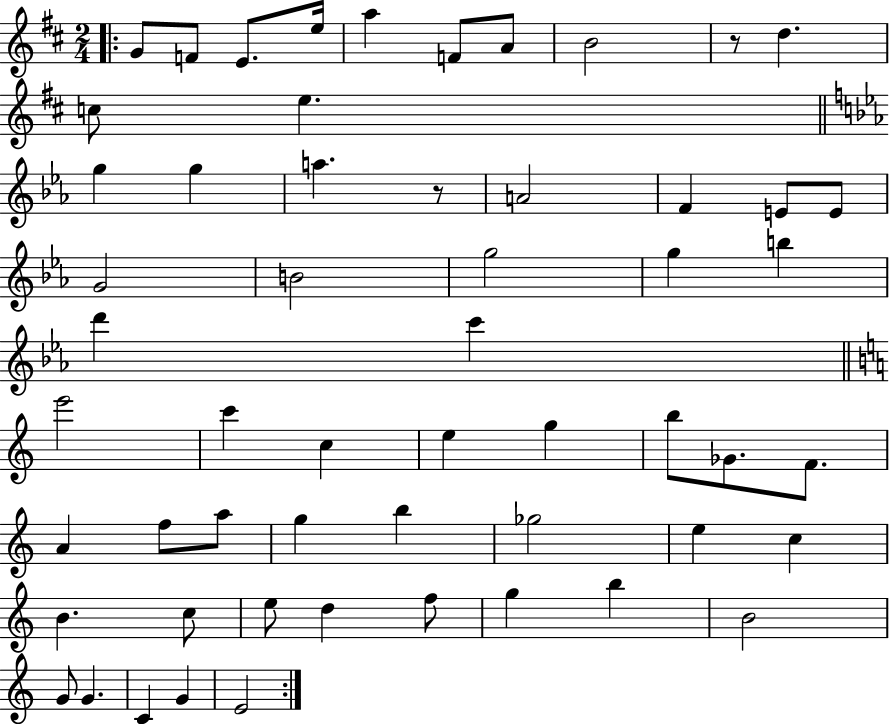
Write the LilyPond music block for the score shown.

{
  \clef treble
  \numericTimeSignature
  \time 2/4
  \key d \major
  \repeat volta 2 { \bar ".|:" g'8 f'8 e'8. e''16 | a''4 f'8 a'8 | b'2 | r8 d''4. | \break c''8 e''4. | \bar "||" \break \key ees \major g''4 g''4 | a''4. r8 | a'2 | f'4 e'8 e'8 | \break g'2 | b'2 | g''2 | g''4 b''4 | \break d'''4 c'''4 | \bar "||" \break \key a \minor e'''2 | c'''4 c''4 | e''4 g''4 | b''8 ges'8. f'8. | \break a'4 f''8 a''8 | g''4 b''4 | ges''2 | e''4 c''4 | \break b'4. c''8 | e''8 d''4 f''8 | g''4 b''4 | b'2 | \break g'8 g'4. | c'4 g'4 | e'2 | }
}